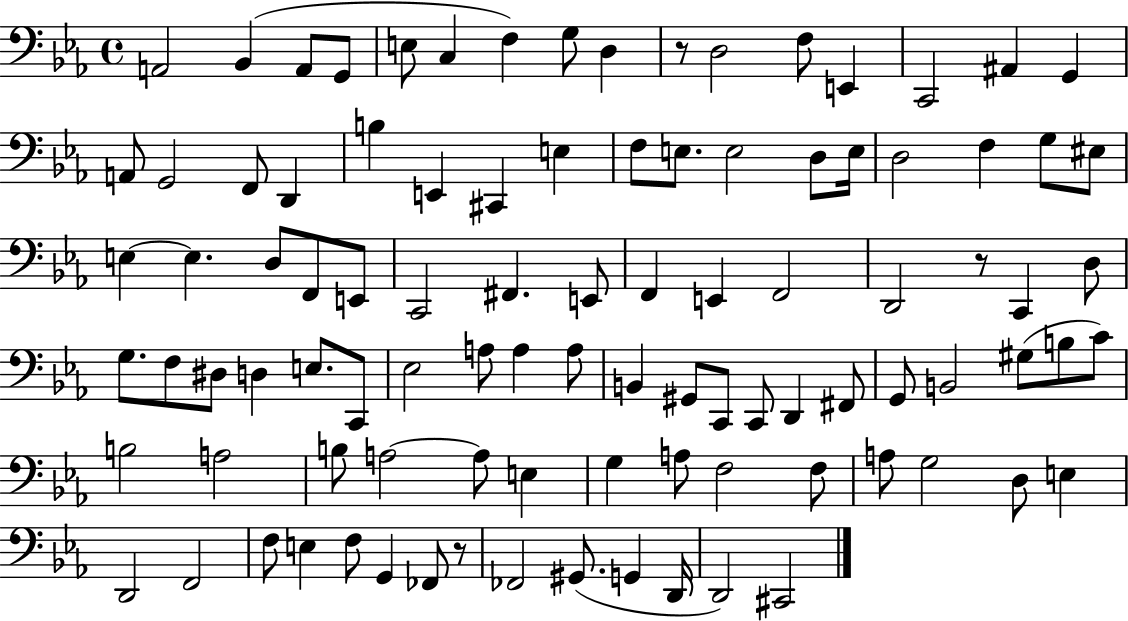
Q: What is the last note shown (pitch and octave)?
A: C#2